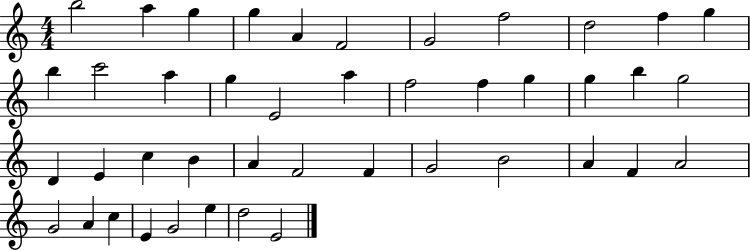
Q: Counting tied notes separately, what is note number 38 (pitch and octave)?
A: C5